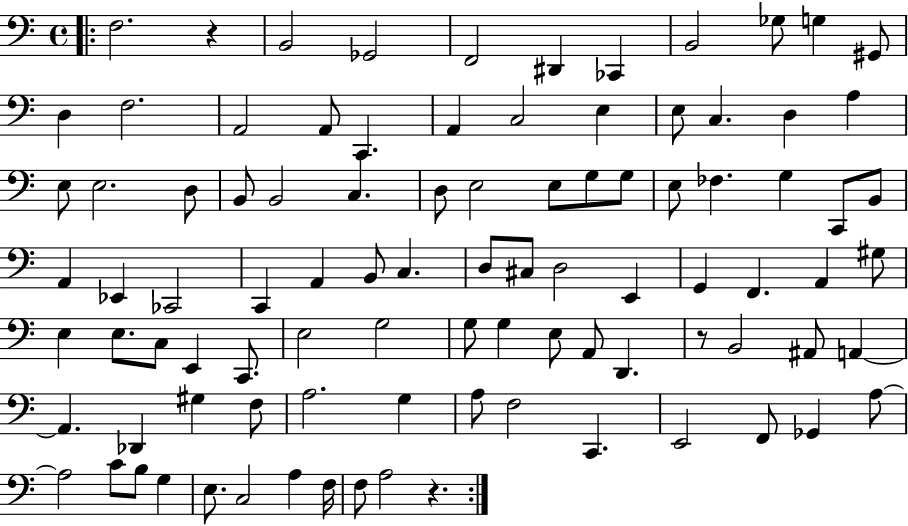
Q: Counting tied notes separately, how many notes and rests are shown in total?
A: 94